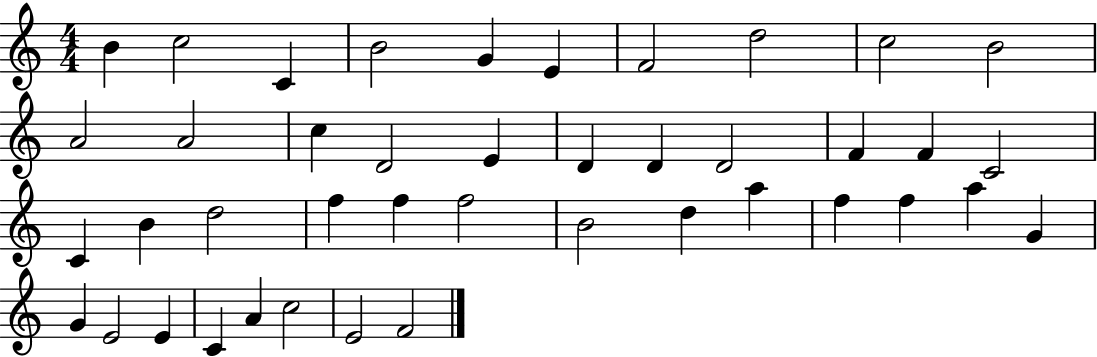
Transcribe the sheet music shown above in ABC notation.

X:1
T:
M:4/4
L:1/8
K:C
B2 c4 C2 | B4 G2 E2 | F4 d4 | c4 B4 |
A4 A4 | c2 D4 E2 | D2 D2 D4 | F2 F2 C4 |
C2 B2 d4 | f2 f2 f4 | B4 d2 a2 | f2 f2 a2 G2 |
G2 E4 E2 | C2 A2 c4 | E4 F4 |]